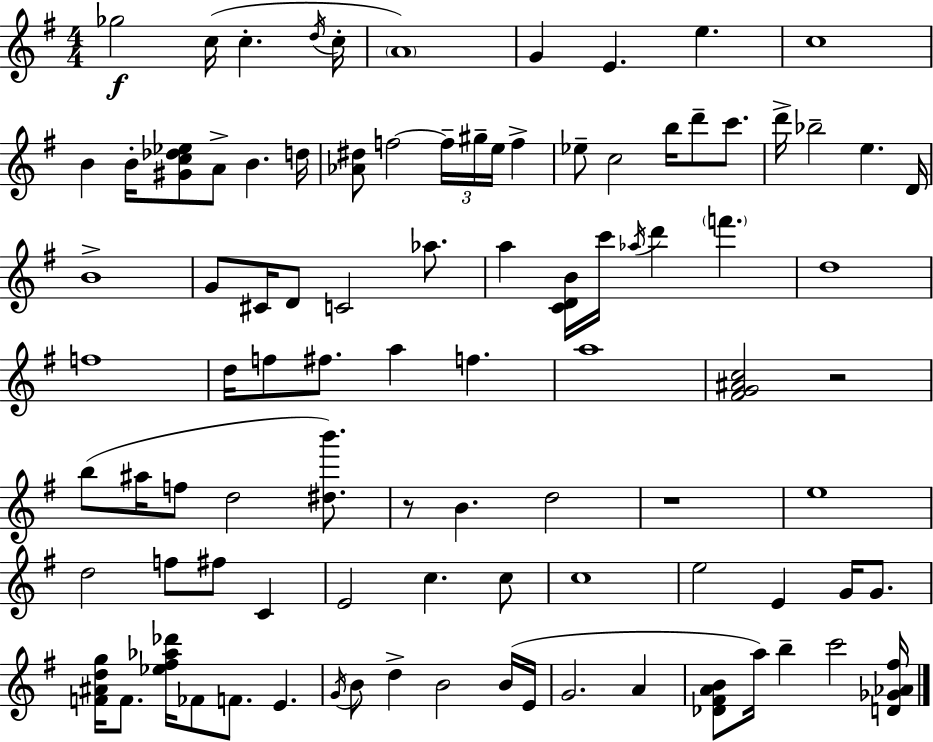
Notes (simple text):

Gb5/h C5/s C5/q. {D5/s} C5/s A4/w G4/q E4/q. E5/q. C5/w B4/q B4/s [G#4,C5,Db5,Eb5]/e A4/e B4/q. D5/s [Ab4,D#5]/e F5/h 3(F5/s G#5/s E5/s) F5/q Eb5/e C5/h B5/s D6/e C6/e. D6/s Bb5/h E5/q. D4/s B4/w G4/e C#4/s D4/e C4/h Ab5/e. A5/q [C4,D4,B4]/s C6/s {Ab5/s} D6/q F6/q. D5/w F5/w D5/s F5/e F#5/e. A5/q F5/q. A5/w [F#4,G4,A#4,C5]/h R/h B5/e A#5/s F5/e D5/h [D#5,B6]/e. R/e B4/q. D5/h R/w E5/w D5/h F5/e F#5/e C4/q E4/h C5/q. C5/e C5/w E5/h E4/q G4/s G4/e. [F4,A#4,D5,G5]/s F4/e. [Eb5,F#5,Ab5,Db6]/s Fb4/e F4/e. E4/q. {G4/s} B4/e D5/q B4/h B4/s E4/s G4/h. A4/q [Db4,F#4,A4,B4]/e A5/s B5/q C6/h [D4,Gb4,Ab4,F#5]/s